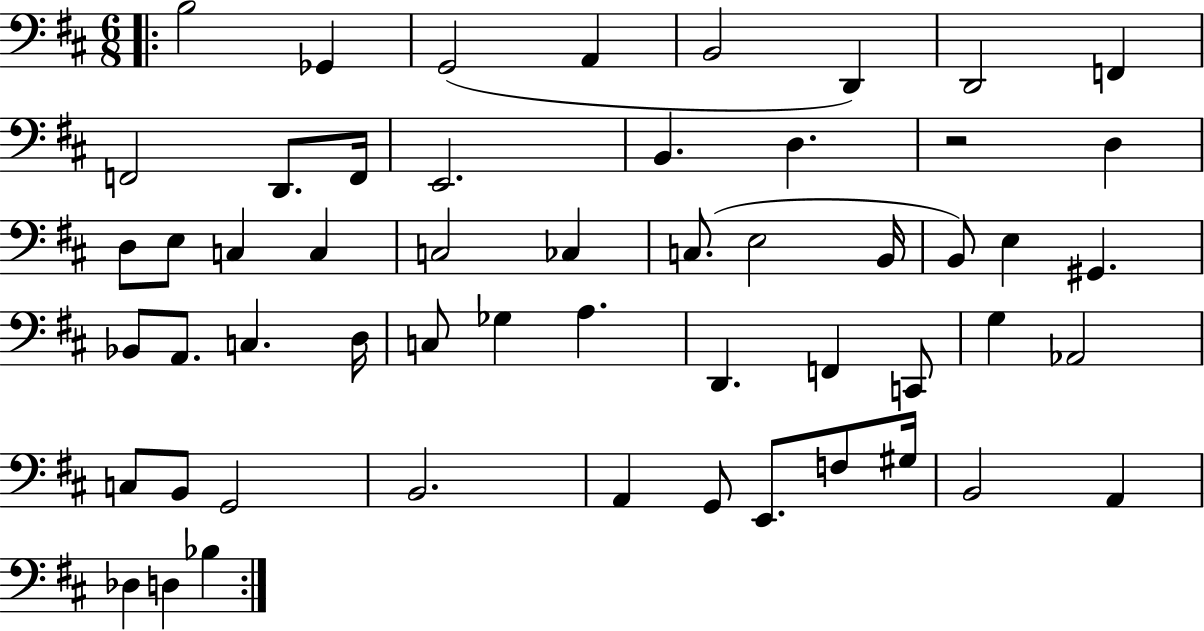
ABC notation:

X:1
T:
M:6/8
L:1/8
K:D clef=bass
|: B,4 _G,,2 | (G,,4 A,,2 | B,,4 D,,2) | D,,4 =F,,2 |
=F,,4 D,,3/2 =F,,/2 | E,,6 | B,,3 D,3 | z4 D,2 |
D, E, =C,2 =C,2 | =C,4 _C,2 | (=C,3/2 E,4 B,,/2 | B,,) E,2 ^G,,3 |
_B,, A,,3/2 =C,3 D,/2 | =C, _G,2 A,3 | D,,3 =F,,2 =C,, | G,2 _A,,4 |
=C, B,, G,,4 | B,,6 | A,,2 G,, E,,3/2 =F, ^G,/2 | B,,4 A,,2 |
_D,2 =D,2 _B,2 :|